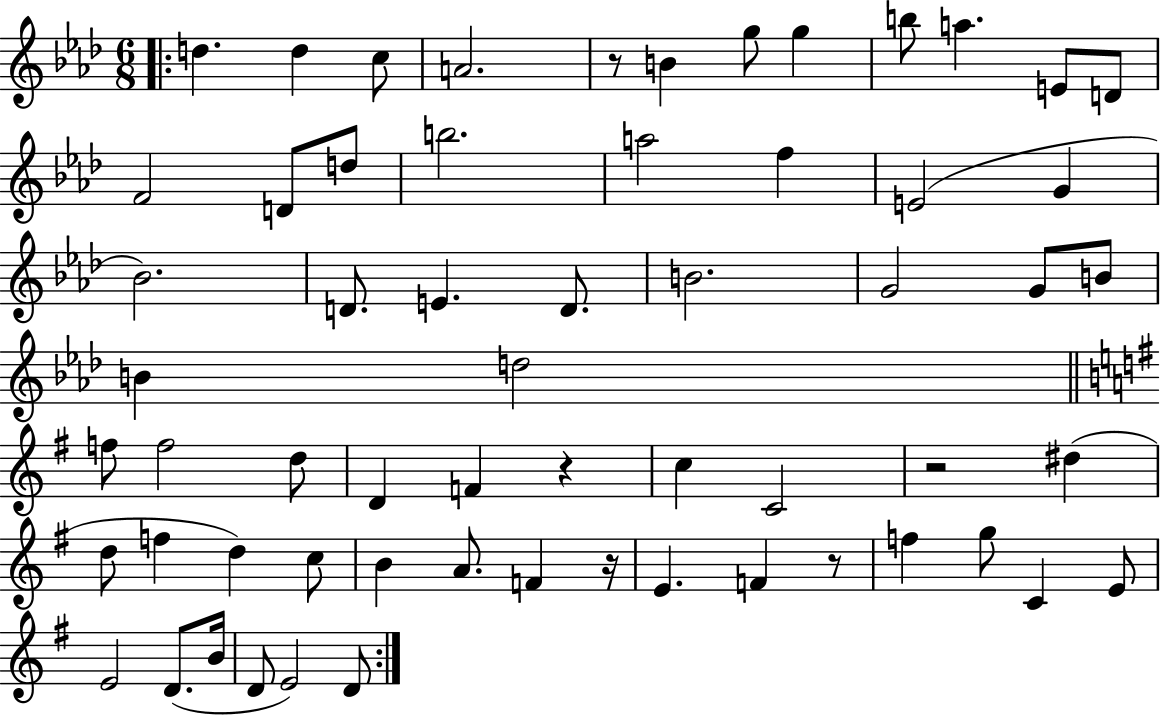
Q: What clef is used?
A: treble